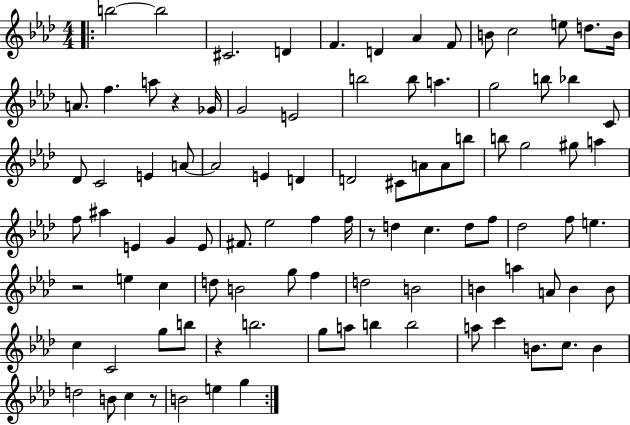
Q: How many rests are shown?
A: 5